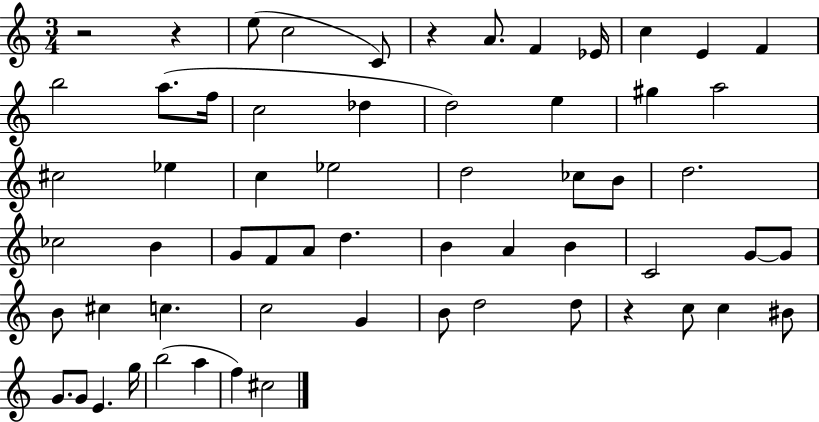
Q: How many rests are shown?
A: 4